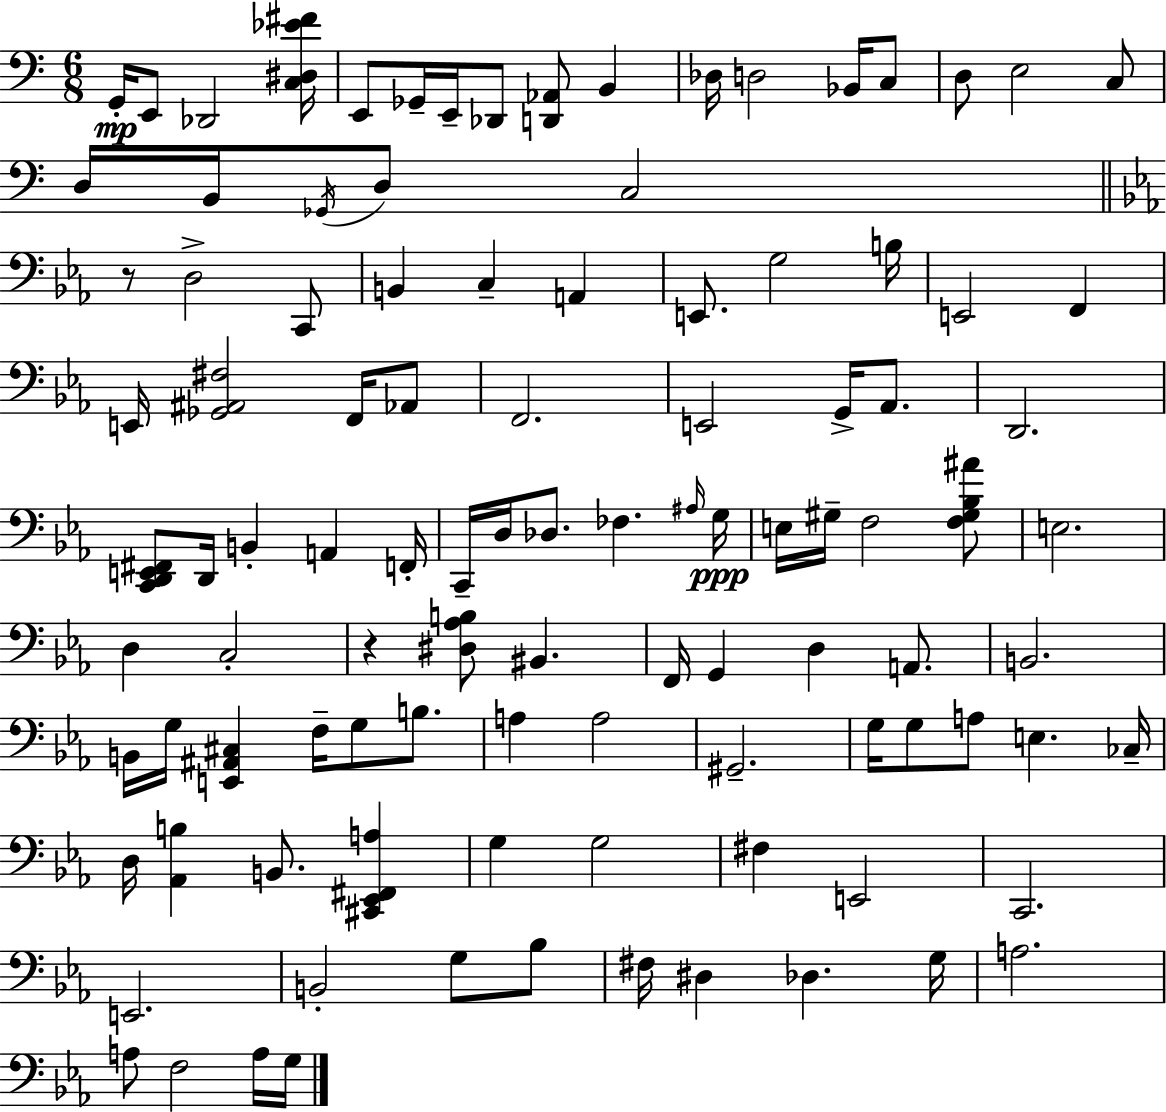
X:1
T:
M:6/8
L:1/8
K:C clef=bass
!mp!.G,,/2 E,, _D,,4 [C,^D,_E^F]/2 | E,, !tenuto!_G,,/2 !tenuto!E,,/2 _D,, [=D,,_A,,] B,,2 | _D,/2 =D,4 _B,,/2 C, | D, E,4 C, |
D,/2 B,,/2 {/_G,,/2} D, C,4 ||
K:Eb clef=bass
z !accent!D,4 C,, | =B,,2 !tenuto!C,2 =A,,2 | =E,,3/2 G,4 =B,/2 | =E,,4 F,,2 |
=E,,/2 [_G,,^A,,^F,]4 =F,,/2 _A,, | F,,6 | =E,,4 !accent!G,,/2 A,,3/2 | D,,6 |
[C,,D,,=E,,^F,,] D,,/2 .=B,,2 =A,,2 .=F,,/2 | !tenuto!C,,/2 D,/2 _D,3/2 _F,3 {^A,/2} !ppp!G,/2 | =E,/2 !tenuto!^G,/2 F,4 [F,^G,B,^A] | =E,6 |
D,2 .C,4 | z2 [^D,A,=B,] ^B,,3 | F,,/2 G,,2 D,2 =A,,3/2 | =B,,6 |
=B,,/2 G,/2 [=E,,^A,,^C,]2 !tenuto!F,/2 G, =B,3/2 | =A,2 =A,4 | !tenuto!^G,,6 | G,/2 G, =A, =E,3 !tenuto!_C,/2 |
D,/2 [A,,=B,]2 =B,,3/2 [^C,,E,,^F,,=A,]2 | G,2 G,4 | ^F,2 =E,,4 | C,,6 |
=E,,6 | .=B,,4 G, _B, | ^F,/2 ^D,2 _D,3 G,/2 | =A,6 |
=A, F,4 =A,/2 G,/2 |]